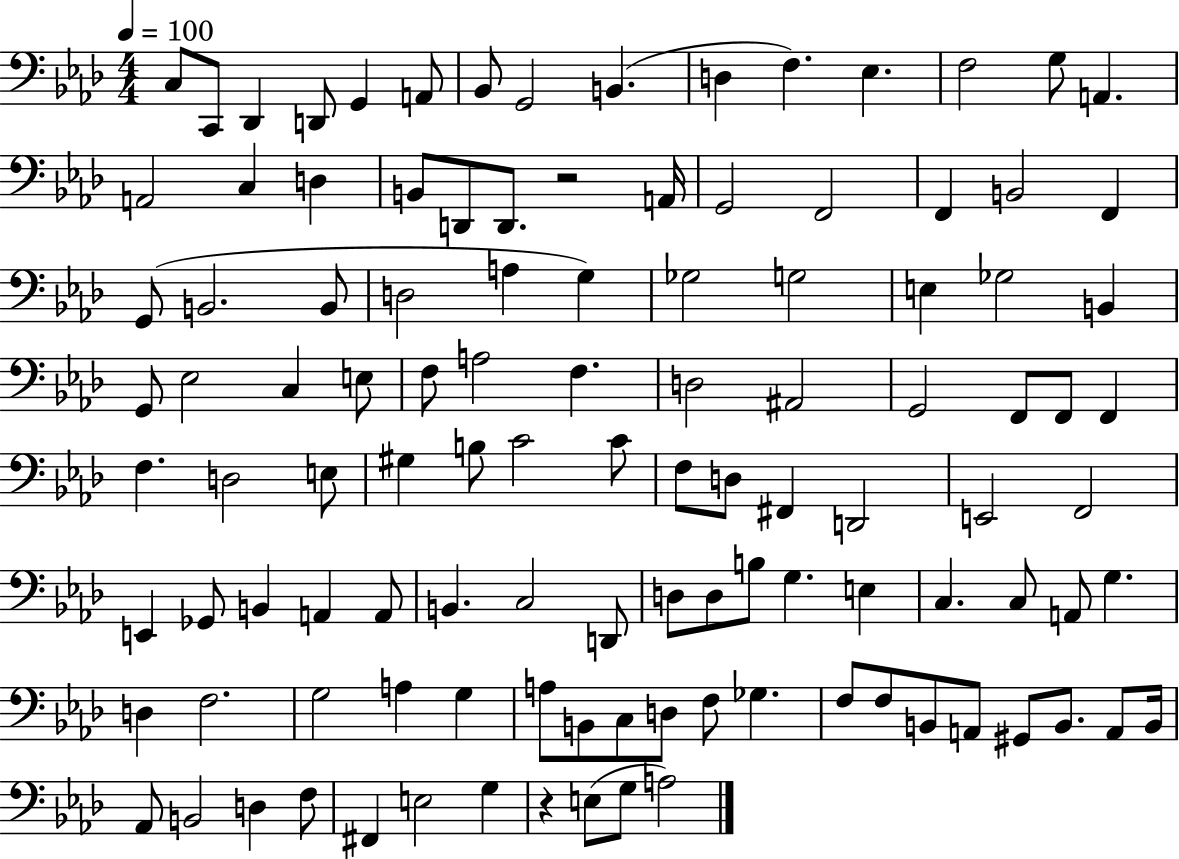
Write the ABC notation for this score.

X:1
T:
M:4/4
L:1/8
Q:1/4=100
K:Ab clef=bass
C, C,, D,,2 =D,, G,,2 =A,, | B,, G,,4 (=B,,3 | =D,2 F,3) E,3 | F,4 G, =A,,3 |
=A,,4 C,2 =D,2 | =B,, =D,, =D,,3/2 z4 =A,,/2 | G,,4 F,,4 | F,,2 =B,,4 F,,2 |
(G,, =B,,6 =B,, | =D,4 =A,2 G,2) | _G,4 =G,4 | =E,2 _G,4 =B,,2 |
G,, E,4 C,2 =E, | F, =A,4 F,3 | =D,4 ^A,,4 | G,,4 F,, F,, F,,2 |
F,3 =D,4 =E, | ^G,2 =B, C4 C | F, =D, ^F,,2 =D,,4 | =E,,4 F,,4 |
=E,,2 _G,, =B,,2 =A,,2 =A,, | =B,,3 C,4 =D,, | =D, =D, =B, G,3 =E,2 | C,3 C, =A,, G,3 |
=D,2 F,6 | G,4 =A,2 G,2 | =A, =B,, C, =D, F, _G,3 | F, F, =B,, =A,, ^G,, =B,,3/2 =A,, =B,,/2 |
A,, =B,,4 =D,2 F, | ^F,,2 =E,4 G,2 | z2 (=E, G, =A,4) |]